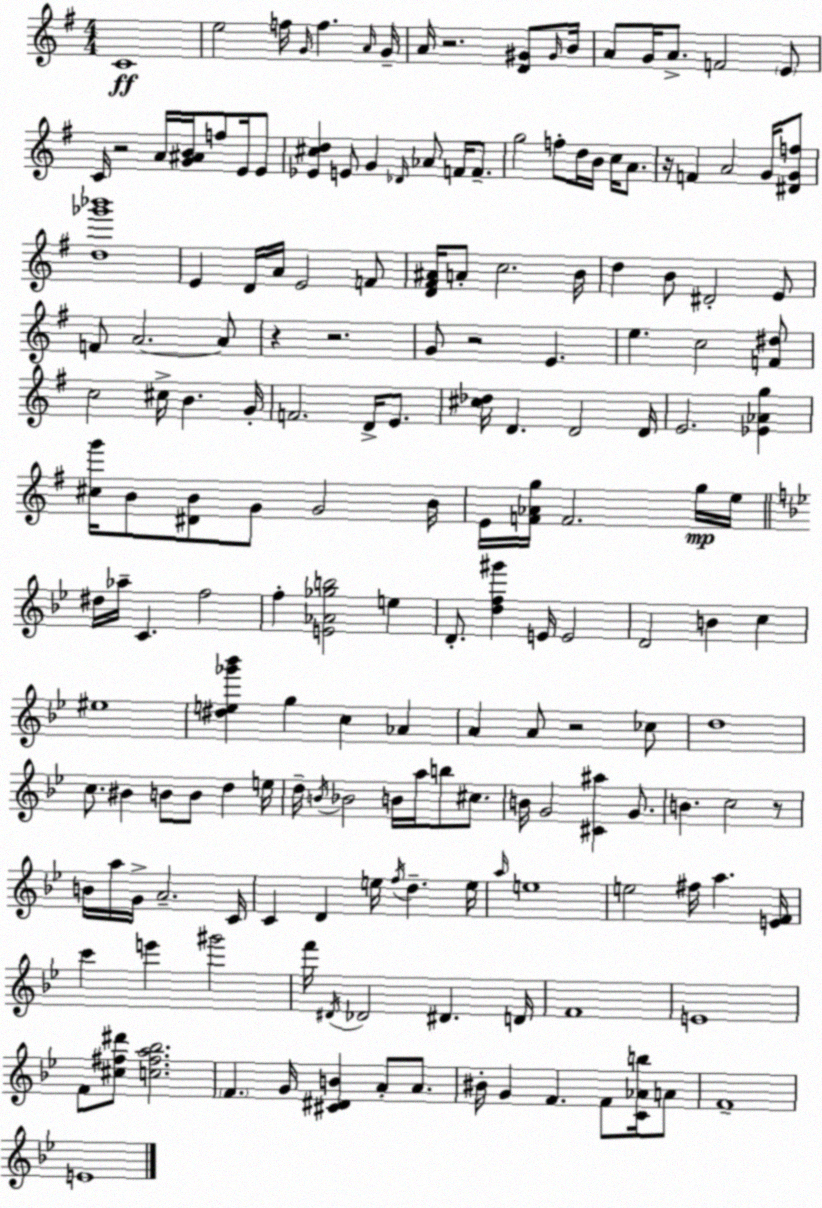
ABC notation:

X:1
T:
M:4/4
L:1/8
K:G
!ff!C8 | e4 =f/2 {G/2} =f3 {A/2} !tenuto!G/2 | A/2 z6 [D^G] {^G/2} B/2 | A G/2 !accent!A3/2 =F4 E |
C/2 z4 A/2 [G^AB]/2 =f E/2 E | [_E^cd]2 =E G2 {_D/2} _A =F/2 !tenuto!=F3/2 | g4 .=f d/2 B/2 c/2 A3/2 | z/2 =F2 A4 G/2 [^DG=f] |
[d_g'_b']8 | E2 D/2 A/2 E4 =F | [DF^A]/2 .=A c6 B/2 | d2 B .^D4 E |
=F A6- A | z2 z6 | G z4 E3 | e3 c4 [=F^d] |
c4 !accent!^c/2 B3 .G/2 | =F6 !accent!D/2 E3/2 | [^c_d]/2 =D3 =D4 =D/2 | E6 [_E_Ag]2 |
[^cg']/2 B [^DB] G G4 B/2 | E/2 [=F_Ag]/2 =F6 !mp!g/2 e/2 ||
K:Gm
^d/2 !tenuto!_a/2 C3 f4 | .f2 [=E_A_g=b]4 =e2 | .D3/2 [df^g']2 =E/2 =E4 | D4 =B2 c2 |
^e8 | [^d=e_g'b']2 =g2 c2 _A2 | A2 A z4 _c | d8 |
c3/2 ^B2 =B =B d2 =e/2 | !tenuto!d/2 {/=B/2} _B4 =B/2 a/2 =b ^c3/2 | =B/2 G4 [^C^a]2 G3/2 | =B3 c4 z |
=B/2 a/2 !accent!G/2 !tenuto!A6 C/2 | C2 D2 =e/2 {/f/2} !tenuto!d3 =e/2 | {a/2} =e8 | =e4 ^f/2 a3 [=E=F]/2 |
c'2 =e'2 ^g'4 | f'/2 {/^D/2} _D4 ^D3 =D/2 | F8 | =E8 |
F [^c^f^d'] [=c^fab]6 | F3 G/2 [^C^D=B]2 .A A3/2 | .^B/2 G2 F3 F [C_A=b]/2 =A | !tenuto!F8 |
=E8 |]